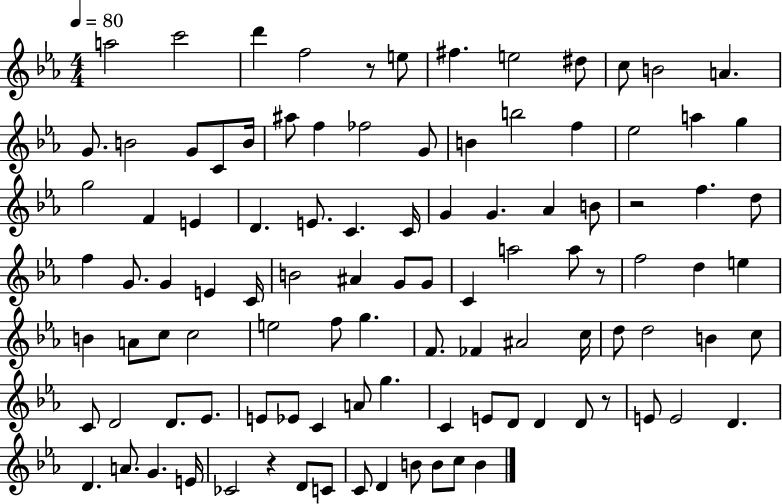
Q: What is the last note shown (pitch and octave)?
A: B4